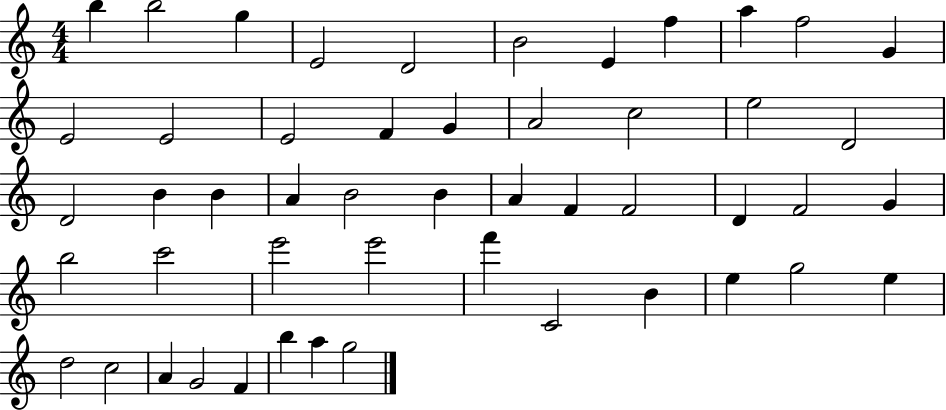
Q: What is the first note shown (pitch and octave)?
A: B5